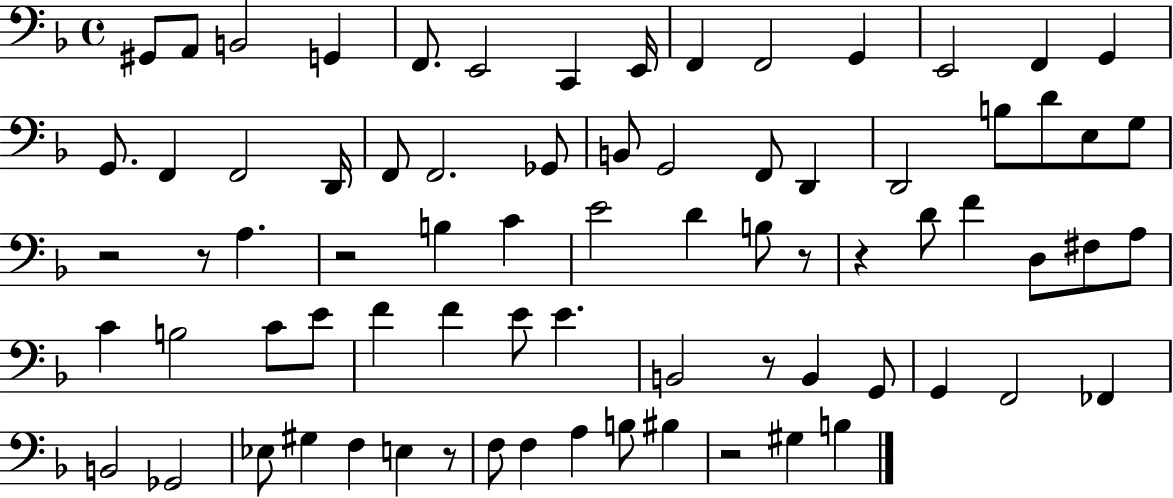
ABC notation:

X:1
T:
M:C
L:1/8
K:F clef=bass
^G,, A,, =B,,4 =G,,2 | F,,3/2 E,,4 C,,2 E,,/2 | F,,2 F,,4 G,,2 | E,,4 F,,2 G,,2 |
G,,3/2 F,,2 F,,4 D,,/2 | F,, F,,6 _G,, | =B,, G,,4 F,, D,,2 | D,,4 =B, D E, G, |
z4 z A,3 | z4 =B,2 C2 | E4 D2 =B, z | z2 D F2 D, ^F, A, |
C2 =B,4 C E | F2 F2 E E3 | =B,,4 z =B,,2 G,, | G,,2 F,,4 _F,,2 |
=B,,4 _G,,4 | _E, ^G,2 F,2 =E,2 z | F, F,2 A,2 =B, ^B,2 | z4 ^G,2 =B,2 |]